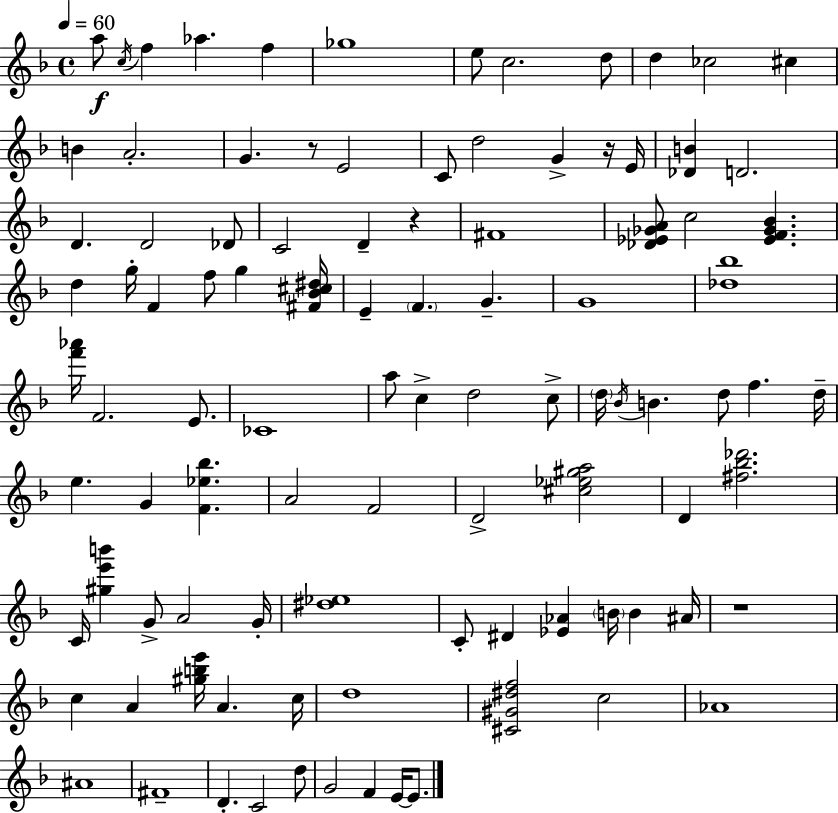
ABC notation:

X:1
T:
M:C
L:1/8
Q:1/4=60
K:Dm
!f!a {/c/2} f2 _a3 f2 | _g8 | e c6 d | d2 _c4 ^c2 |
=B2 .A6 | G3 z E4 | C d4 !accent!G2 z/2 E/2 | [_D=B]2 =D6 |
D3 D4 _D | C4 !tenuto!D2 z2 | ^F8 | [_D_E_GA] c4 [_EF_GB]3 |
d2 .g/2 F2 f g2 [^FB^c^d]/2 | !tenuto!E2 F3 !tenuto!G3 | G8 | [_db]8 |
[f'_a']/2 F6 E3/2 | _C8 | a !accent!c2 d4 !accent!c | d/2 {/B/2} =B3 d f3 !tenuto!d/2 |
e3 G2 [F_eb]3 | A4 F4 | !accent!D4 [^c_e^ga]4 | D2 [^fb_d']6 |
C/2 [^ge'=b']2 !accent!=G A4 .=G/2 | [^d_e]8 | .C ^D2 [_E_A]2 =B/2 =B2 ^A/2 | z8 |
c2 A2 [^g=be']/2 A3 c/2 | d8 | [^C^G^df]4 =c4 | _A8 |
^A8 | !tenuto!^F8 | .D3 C4 d | G4 F2 E/2- E3/2 |]